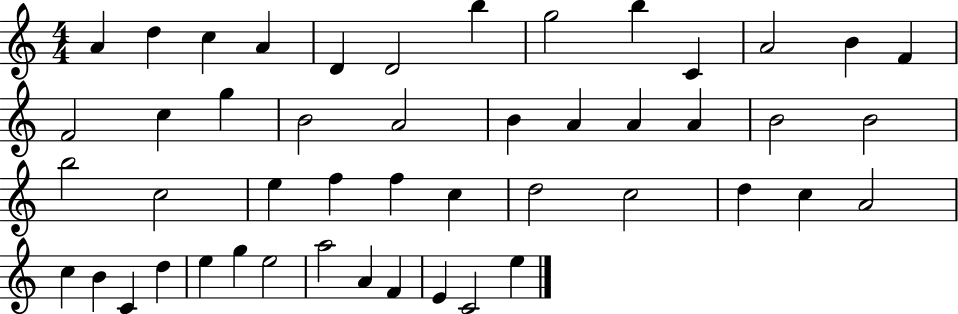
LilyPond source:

{
  \clef treble
  \numericTimeSignature
  \time 4/4
  \key c \major
  a'4 d''4 c''4 a'4 | d'4 d'2 b''4 | g''2 b''4 c'4 | a'2 b'4 f'4 | \break f'2 c''4 g''4 | b'2 a'2 | b'4 a'4 a'4 a'4 | b'2 b'2 | \break b''2 c''2 | e''4 f''4 f''4 c''4 | d''2 c''2 | d''4 c''4 a'2 | \break c''4 b'4 c'4 d''4 | e''4 g''4 e''2 | a''2 a'4 f'4 | e'4 c'2 e''4 | \break \bar "|."
}